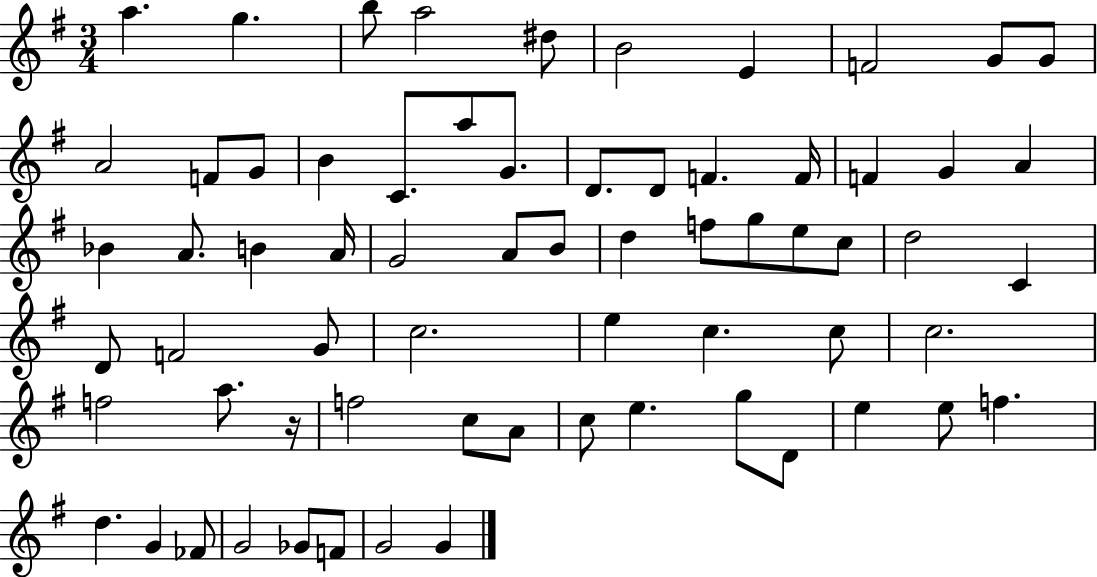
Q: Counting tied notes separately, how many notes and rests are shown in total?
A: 67